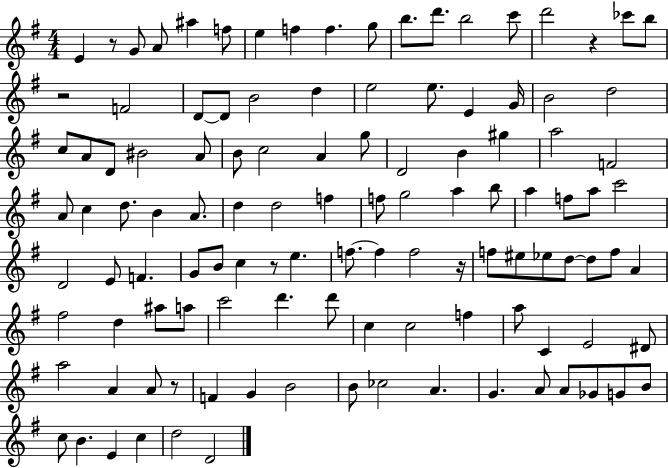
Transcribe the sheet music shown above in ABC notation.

X:1
T:
M:4/4
L:1/8
K:G
E2 z G A ^a2 =f | e2 =f2 =f3 g | b3/2 d'3/2 b4 c' | d'4 z2 _c' b |
z4 =F4 | D- D B4 d2 | e4 e3/2 E2 G/2 | B4 d4 |
c A D ^B4 A | B c4 A2 g | D4 B2 ^g2 | a4 =F4 |
A c2 d3/2 B2 A3/2 | d2 d4 =f2 | =f g4 a2 b | a2 =f a c'4 |
D4 E =F3 | G B c2 z e3 | =f3/2- =f2 =f4 z/2 | =f ^e _e d- d =f A2 |
f4 d2 ^a =a | c'4 d'3 d' | c2 c4 =f2 | a C2 E4 ^D |
a4 A2 A z | =F2 G2 B4 | B _c4 A3 | G3 A A _G =G B |
c B3 E2 c2 | d4 D4 |]